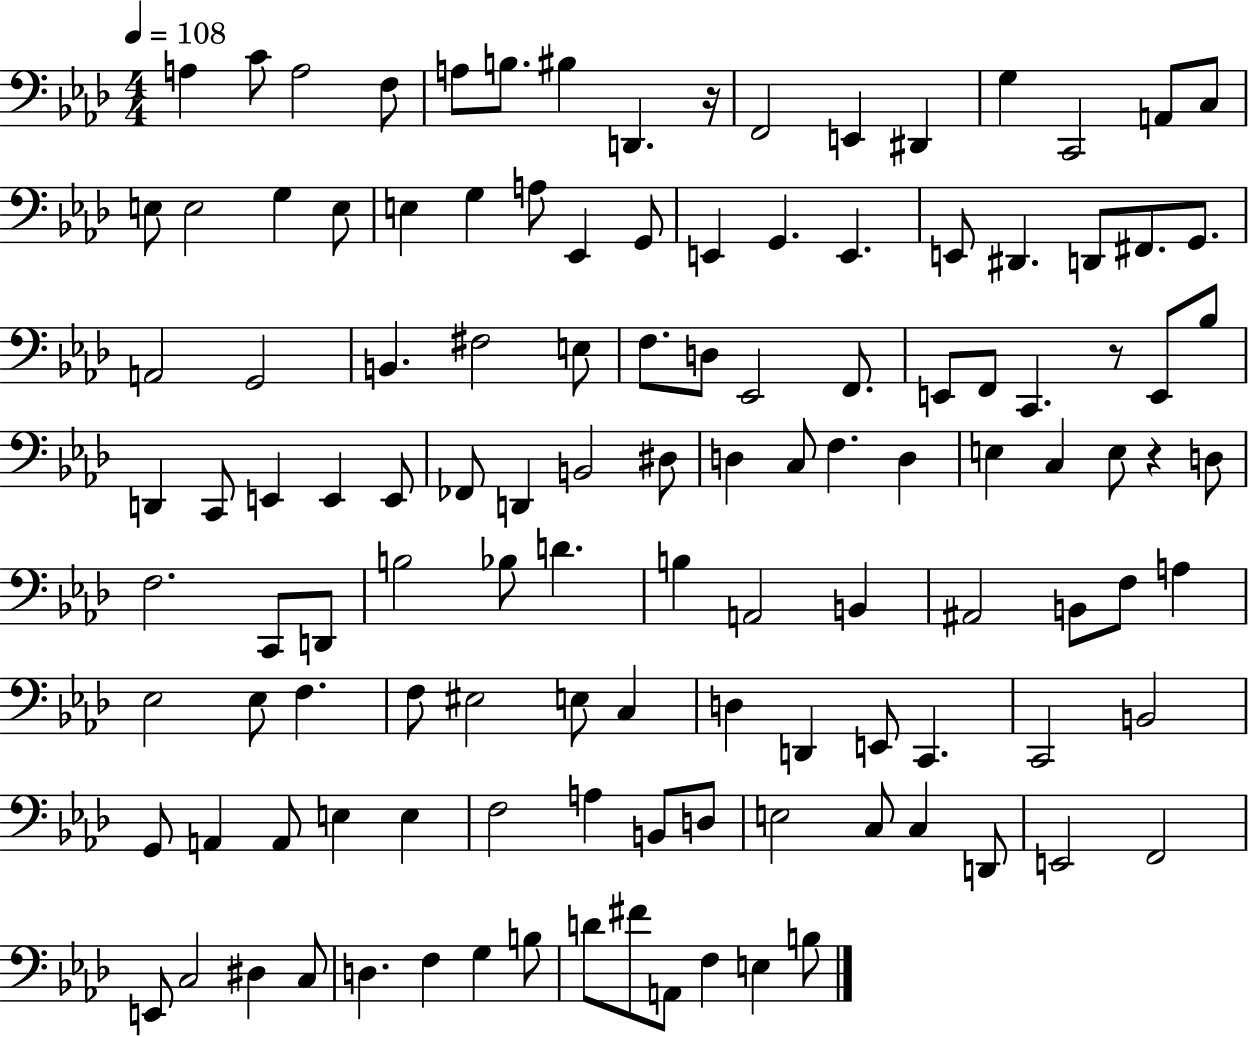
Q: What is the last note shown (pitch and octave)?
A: B3